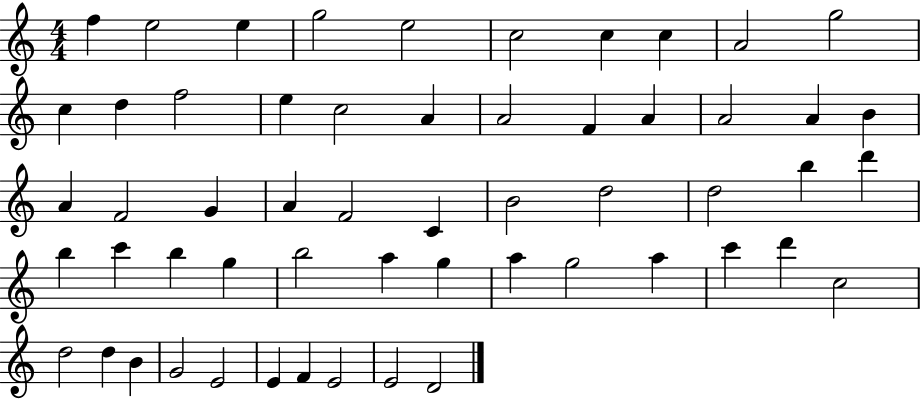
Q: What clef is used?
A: treble